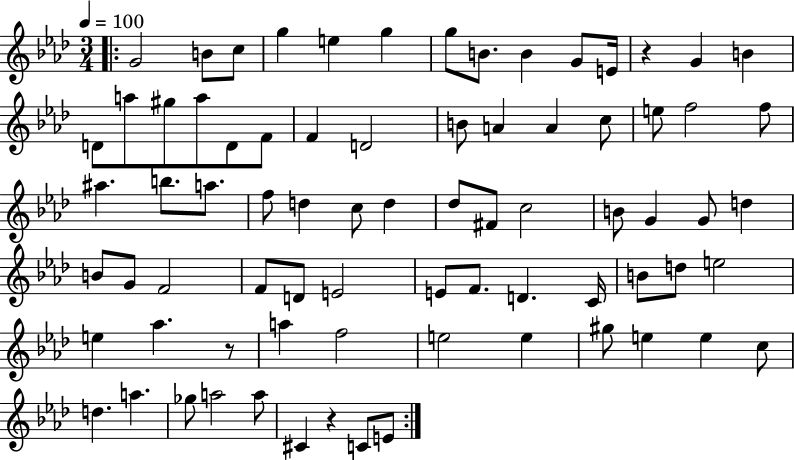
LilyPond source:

{
  \clef treble
  \numericTimeSignature
  \time 3/4
  \key aes \major
  \tempo 4 = 100
  \repeat volta 2 { \bar ".|:" g'2 b'8 c''8 | g''4 e''4 g''4 | g''8 b'8. b'4 g'8 e'16 | r4 g'4 b'4 | \break d'8 a''8 gis''8 a''8 d'8 f'8 | f'4 d'2 | b'8 a'4 a'4 c''8 | e''8 f''2 f''8 | \break ais''4. b''8. a''8. | f''8 d''4 c''8 d''4 | des''8 fis'8 c''2 | b'8 g'4 g'8 d''4 | \break b'8 g'8 f'2 | f'8 d'8 e'2 | e'8 f'8. d'4. c'16 | b'8 d''8 e''2 | \break e''4 aes''4. r8 | a''4 f''2 | e''2 e''4 | gis''8 e''4 e''4 c''8 | \break d''4. a''4. | ges''8 a''2 a''8 | cis'4 r4 c'8 e'8 | }
}